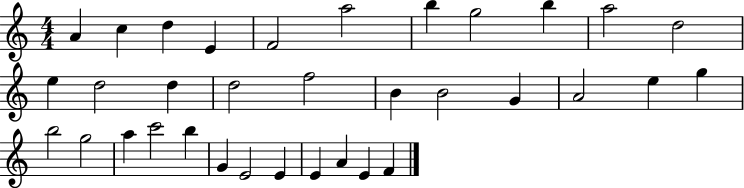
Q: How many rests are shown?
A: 0